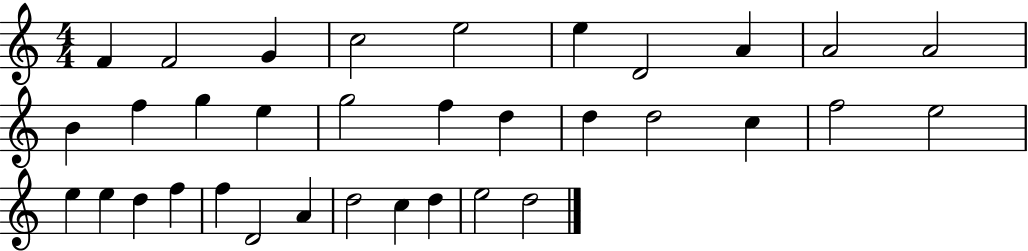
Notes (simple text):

F4/q F4/h G4/q C5/h E5/h E5/q D4/h A4/q A4/h A4/h B4/q F5/q G5/q E5/q G5/h F5/q D5/q D5/q D5/h C5/q F5/h E5/h E5/q E5/q D5/q F5/q F5/q D4/h A4/q D5/h C5/q D5/q E5/h D5/h